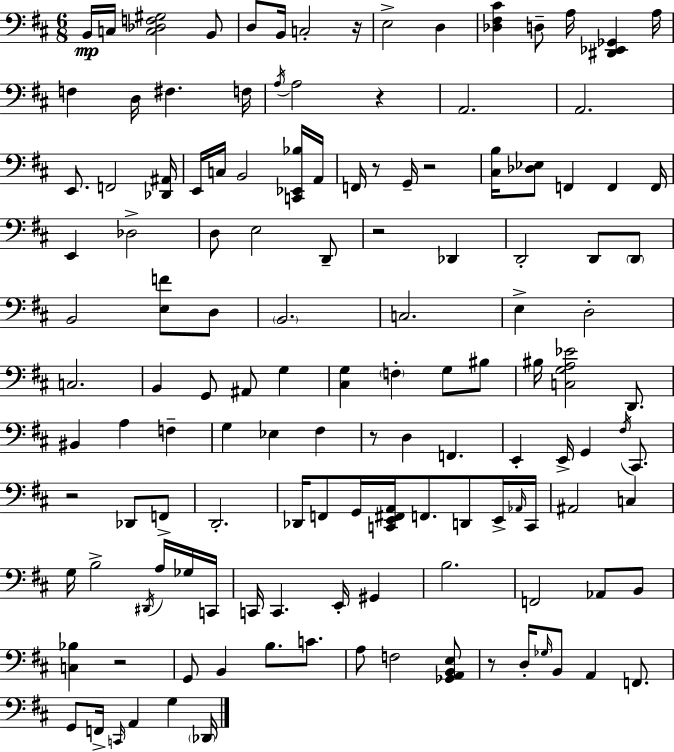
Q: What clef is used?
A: bass